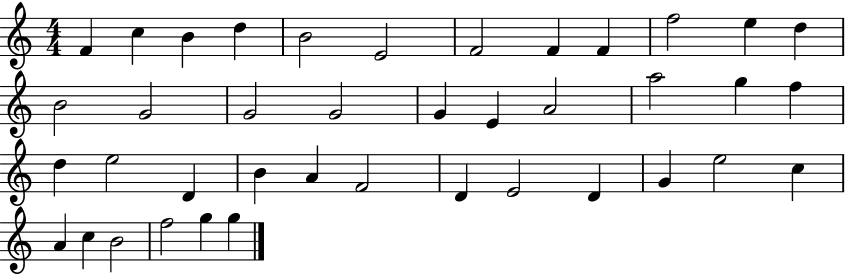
F4/q C5/q B4/q D5/q B4/h E4/h F4/h F4/q F4/q F5/h E5/q D5/q B4/h G4/h G4/h G4/h G4/q E4/q A4/h A5/h G5/q F5/q D5/q E5/h D4/q B4/q A4/q F4/h D4/q E4/h D4/q G4/q E5/h C5/q A4/q C5/q B4/h F5/h G5/q G5/q